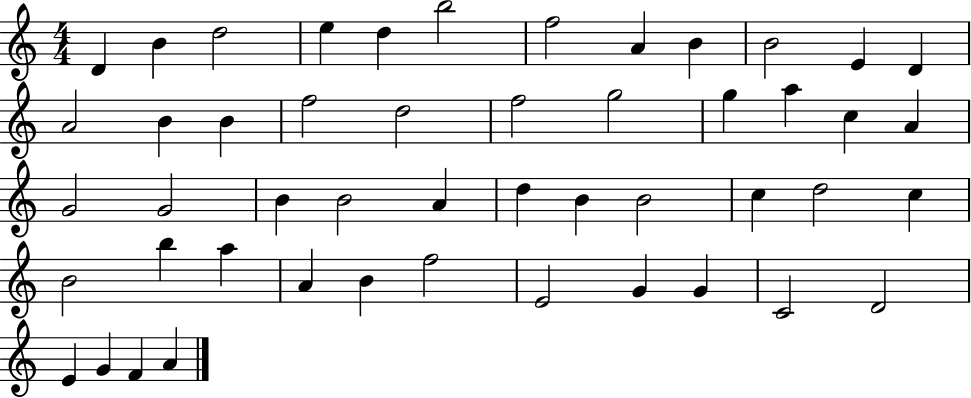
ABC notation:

X:1
T:
M:4/4
L:1/8
K:C
D2 B2 d4 | e2 d2 b4 | f4 A2 B2 | B4 E2 D2 |
A4 B2 B2 | f4 d4 | f4 g4 | g2 a2 c2 A2 |
G4 G4 | B2 B4 A2 | d2 B2 B4 | c2 d4 c2 |
B4 b2 a2 | A2 B2 f4 | E4 G2 G2 | C4 D4 |
E2 G2 F2 A2 |]